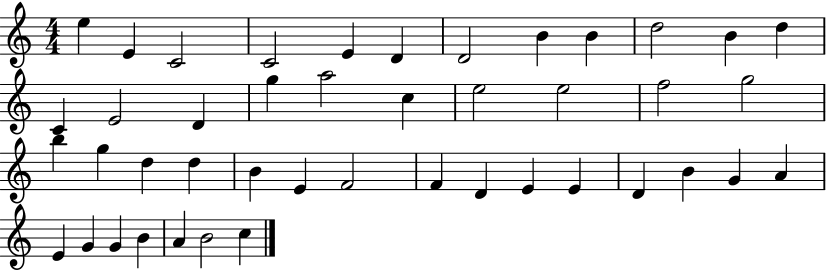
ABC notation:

X:1
T:
M:4/4
L:1/8
K:C
e2 E2 C4 | C4 E2 D2 | D4 B2 B2 | d4 B2 d2 |
C2 E4 D2 | g2 a4 c2 | e4 e4 | f4 g4 |
b2 g2 d2 d2 | B2 E2 F4 | F2 D2 E2 E2 | D2 B2 G2 A2 |
E2 G2 G2 B2 | A2 B4 c2 |]